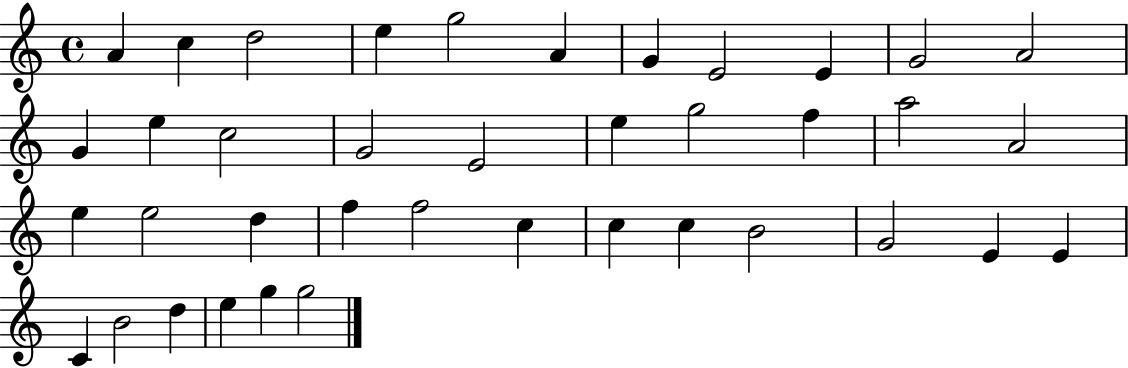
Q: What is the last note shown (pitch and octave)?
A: G5